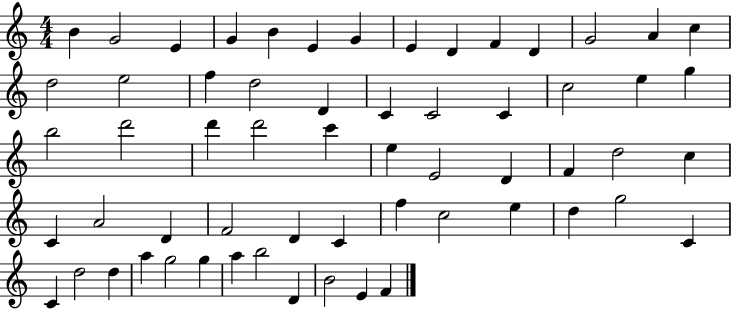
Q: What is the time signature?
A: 4/4